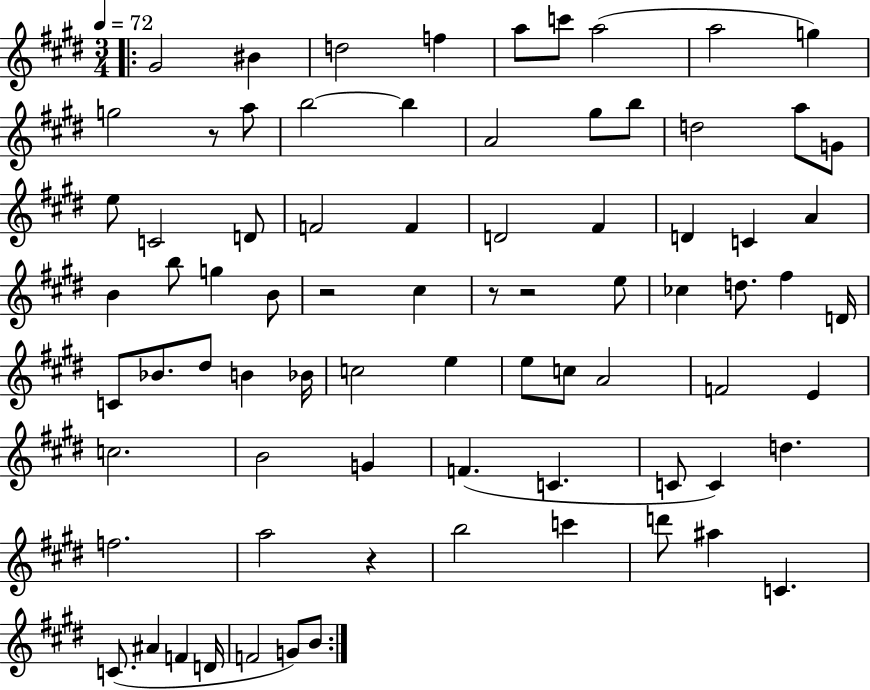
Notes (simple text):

G#4/h B#4/q D5/h F5/q A5/e C6/e A5/h A5/h G5/q G5/h R/e A5/e B5/h B5/q A4/h G#5/e B5/e D5/h A5/e G4/e E5/e C4/h D4/e F4/h F4/q D4/h F#4/q D4/q C4/q A4/q B4/q B5/e G5/q B4/e R/h C#5/q R/e R/h E5/e Cb5/q D5/e. F#5/q D4/s C4/e Bb4/e. D#5/e B4/q Bb4/s C5/h E5/q E5/e C5/e A4/h F4/h E4/q C5/h. B4/h G4/q F4/q. C4/q. C4/e C4/q D5/q. F5/h. A5/h R/q B5/h C6/q D6/e A#5/q C4/q. C4/e. A#4/q F4/q D4/s F4/h G4/e B4/e